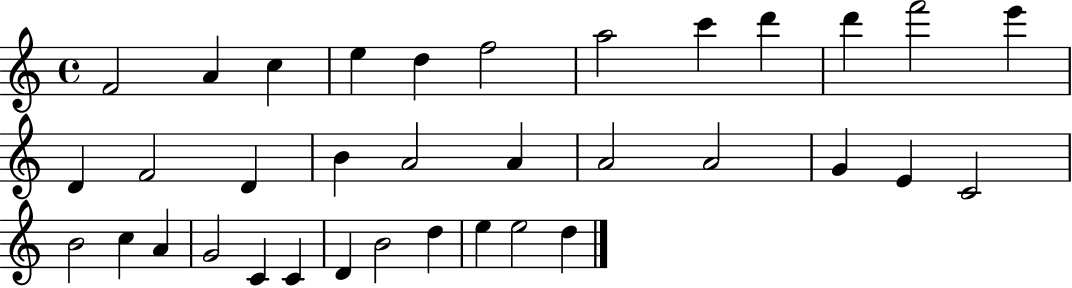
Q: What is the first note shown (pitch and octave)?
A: F4